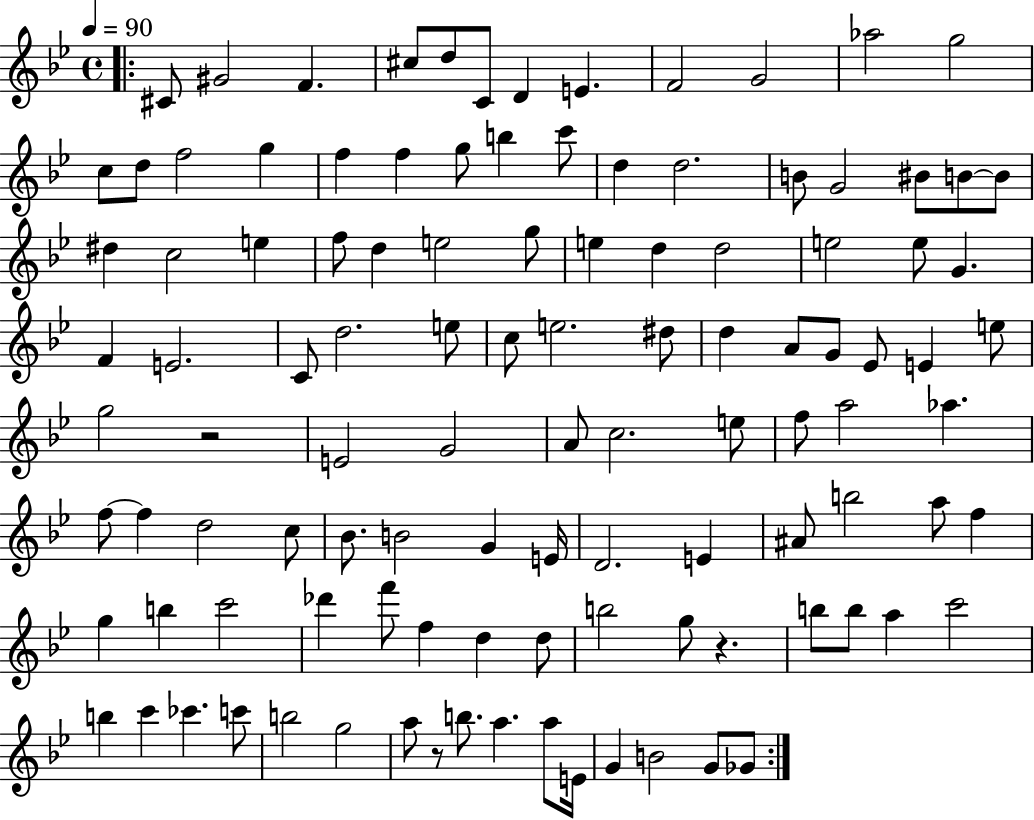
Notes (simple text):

C#4/e G#4/h F4/q. C#5/e D5/e C4/e D4/q E4/q. F4/h G4/h Ab5/h G5/h C5/e D5/e F5/h G5/q F5/q F5/q G5/e B5/q C6/e D5/q D5/h. B4/e G4/h B#4/e B4/e B4/e D#5/q C5/h E5/q F5/e D5/q E5/h G5/e E5/q D5/q D5/h E5/h E5/e G4/q. F4/q E4/h. C4/e D5/h. E5/e C5/e E5/h. D#5/e D5/q A4/e G4/e Eb4/e E4/q E5/e G5/h R/h E4/h G4/h A4/e C5/h. E5/e F5/e A5/h Ab5/q. F5/e F5/q D5/h C5/e Bb4/e. B4/h G4/q E4/s D4/h. E4/q A#4/e B5/h A5/e F5/q G5/q B5/q C6/h Db6/q F6/e F5/q D5/q D5/e B5/h G5/e R/q. B5/e B5/e A5/q C6/h B5/q C6/q Cb6/q. C6/e B5/h G5/h A5/e R/e B5/e. A5/q. A5/e E4/s G4/q B4/h G4/e Gb4/e